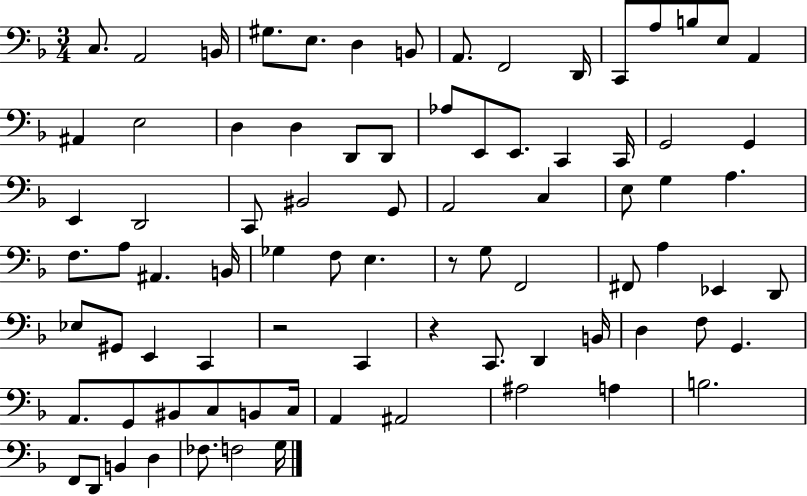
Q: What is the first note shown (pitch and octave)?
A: C3